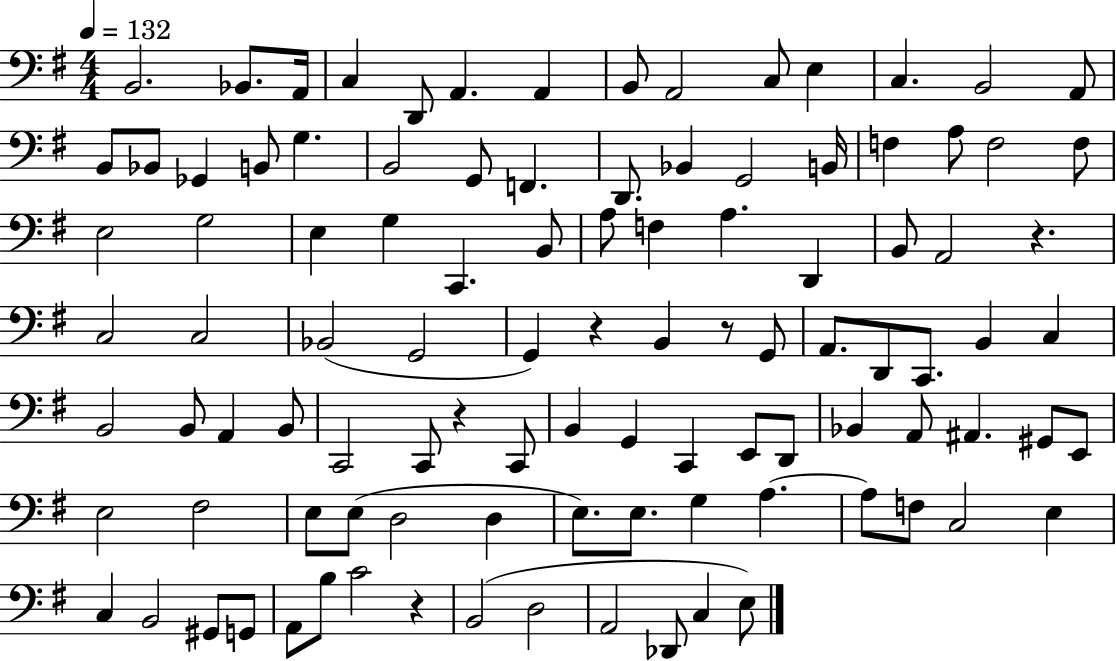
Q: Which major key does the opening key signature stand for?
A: G major